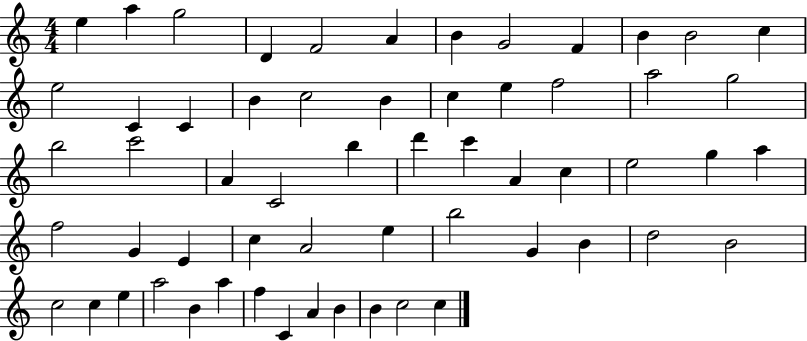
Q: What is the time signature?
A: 4/4